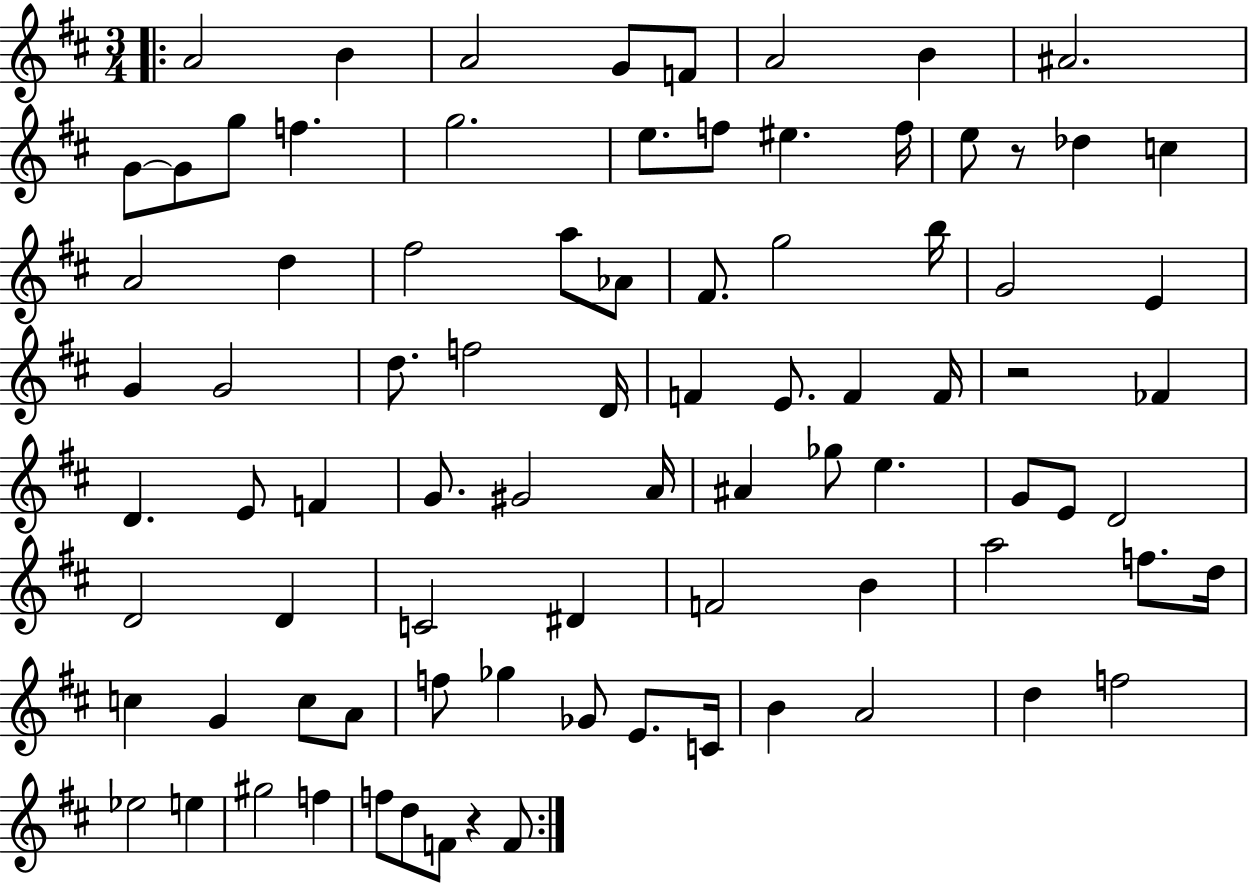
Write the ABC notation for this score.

X:1
T:
M:3/4
L:1/8
K:D
|: A4 B2 | A4 G =F | A4 B2 | ^A6 |
G- G g =f3 | g6 | e3/2 =f ^e3 =f/2 | e z _d2 =c2 |
A4 d2 | f4 a _A | F3/2 g4 b/2 | G4 E2 |
G2 G4 | d3/2 =f4 D/2 | =F2 E3/2 =F2 =F/2 | z4 _F2 |
D3 E =F2 | G3/2 ^G4 A/2 | ^A2 _g e3 | G E D4 |
D4 D2 | =C4 ^D2 | =F4 B2 | a4 =f3/2 d/2 |
=c2 G2 =c A | =f _g2 _G E3/2 =C/2 | B2 A4 | d2 =f4 |
_e4 =e2 | ^g4 =f2 | =f d =F z2 =F :|